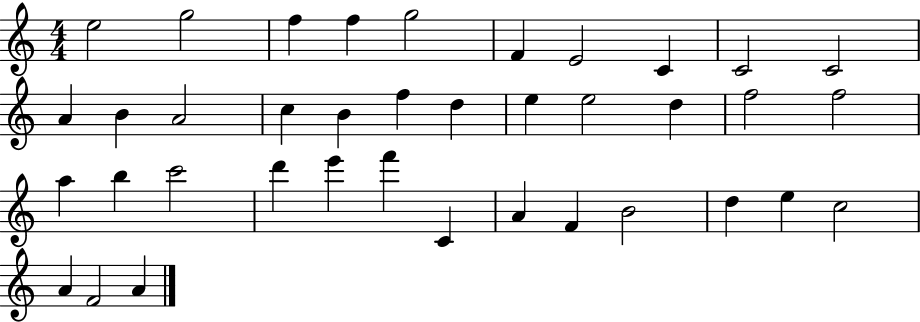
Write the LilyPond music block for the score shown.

{
  \clef treble
  \numericTimeSignature
  \time 4/4
  \key c \major
  e''2 g''2 | f''4 f''4 g''2 | f'4 e'2 c'4 | c'2 c'2 | \break a'4 b'4 a'2 | c''4 b'4 f''4 d''4 | e''4 e''2 d''4 | f''2 f''2 | \break a''4 b''4 c'''2 | d'''4 e'''4 f'''4 c'4 | a'4 f'4 b'2 | d''4 e''4 c''2 | \break a'4 f'2 a'4 | \bar "|."
}